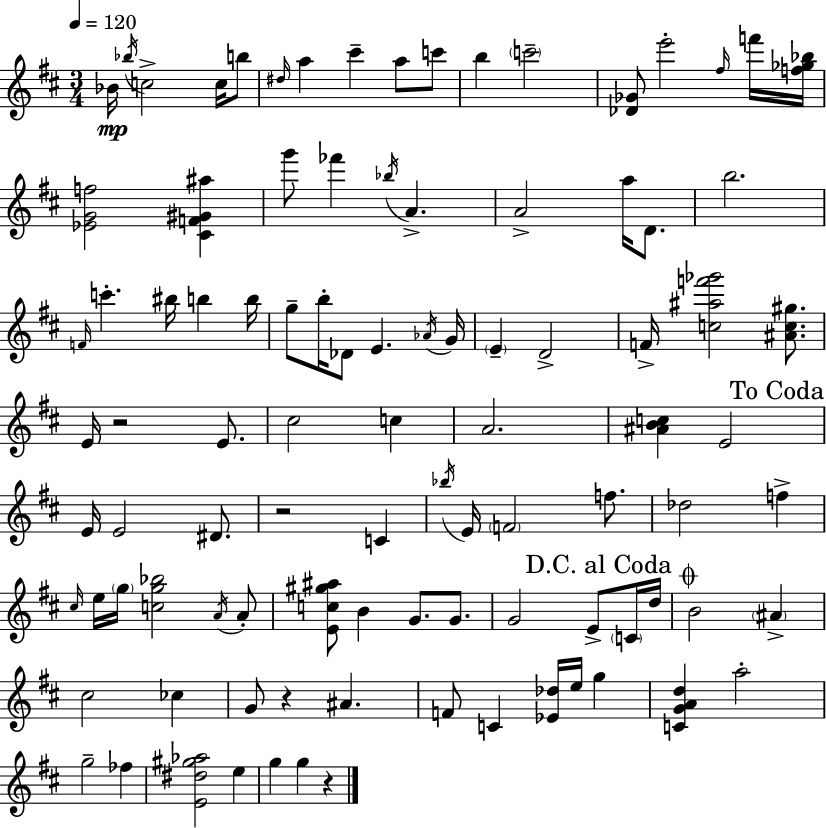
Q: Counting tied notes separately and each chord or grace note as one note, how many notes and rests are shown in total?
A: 97